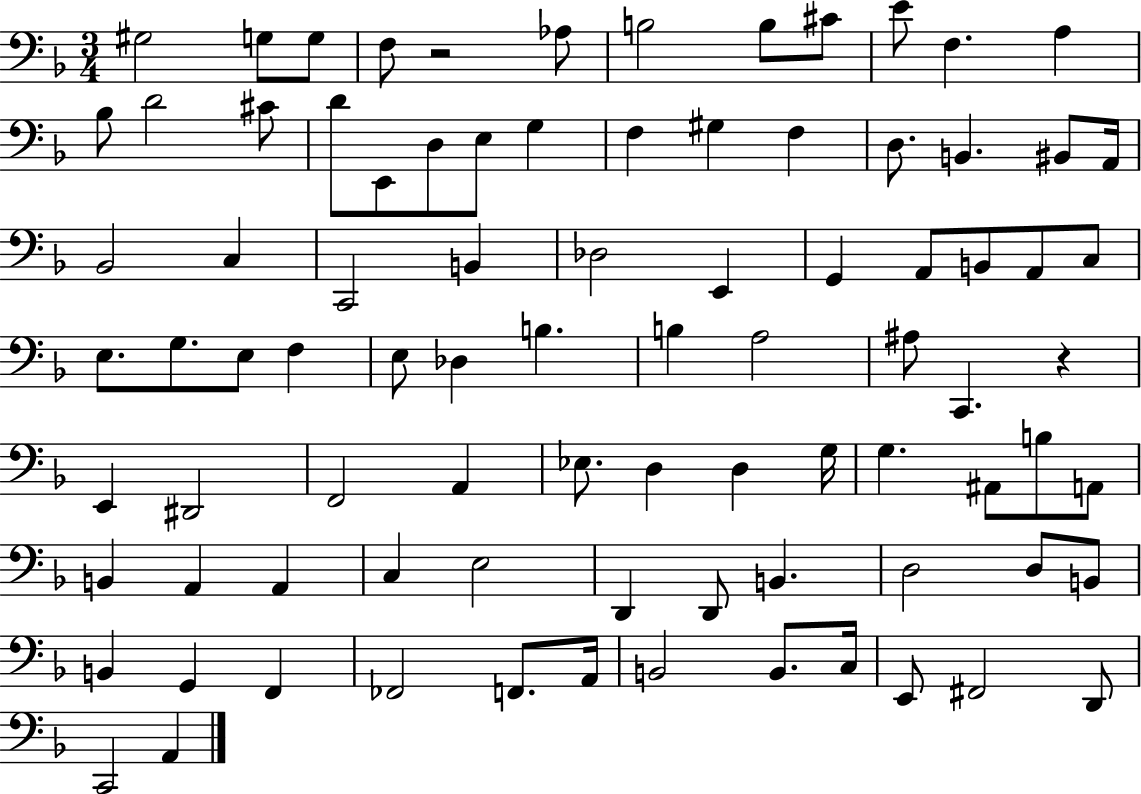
G#3/h G3/e G3/e F3/e R/h Ab3/e B3/h B3/e C#4/e E4/e F3/q. A3/q Bb3/e D4/h C#4/e D4/e E2/e D3/e E3/e G3/q F3/q G#3/q F3/q D3/e. B2/q. B#2/e A2/s Bb2/h C3/q C2/h B2/q Db3/h E2/q G2/q A2/e B2/e A2/e C3/e E3/e. G3/e. E3/e F3/q E3/e Db3/q B3/q. B3/q A3/h A#3/e C2/q. R/q E2/q D#2/h F2/h A2/q Eb3/e. D3/q D3/q G3/s G3/q. A#2/e B3/e A2/e B2/q A2/q A2/q C3/q E3/h D2/q D2/e B2/q. D3/h D3/e B2/e B2/q G2/q F2/q Fb2/h F2/e. A2/s B2/h B2/e. C3/s E2/e F#2/h D2/e C2/h A2/q